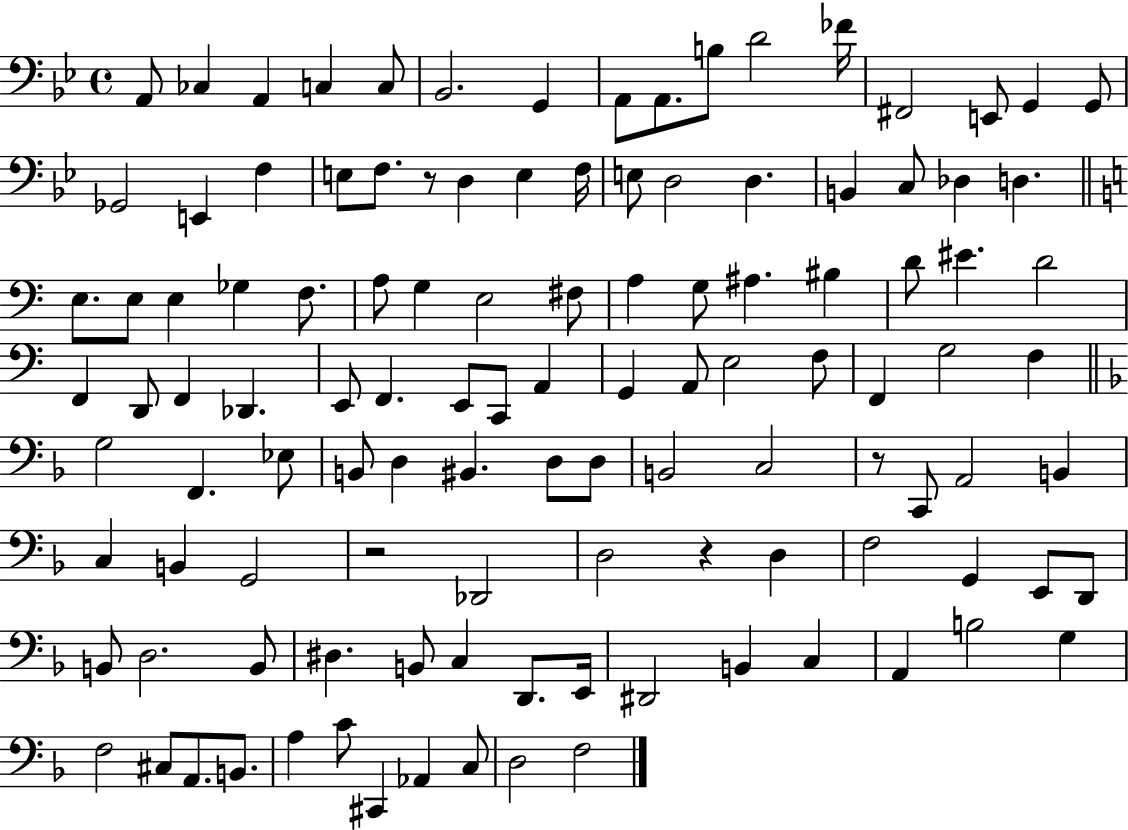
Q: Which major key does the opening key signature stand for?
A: Bb major